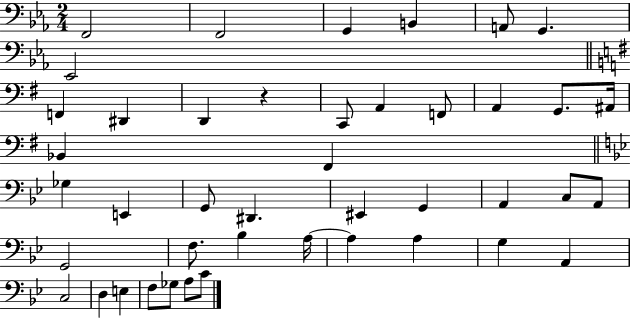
X:1
T:
M:2/4
L:1/8
K:Eb clef=bass
F,,4 | F,,4 | G,,2 =B,,2 | =A,, G,,3 |
E,,4 ||
K:G clef=bass
=F,,2 ^D,,2 | D,,2 z2 | C,, A,,2 =F,, | A,,2 G,,3/2 ^A,,/2 |
_B,,2 F,,2 ||
K:Gm clef=bass
_G,2 =E,,2 | G,, ^D,,3 | ^E,,2 G,,2 | A,,2 C, A,, |
G,,4 | F,3/2 B,2 A,/2- | A,2 A,2 | G,2 A,,2 |
C,4 | D,2 =E,2 | F, _G, A, C |]